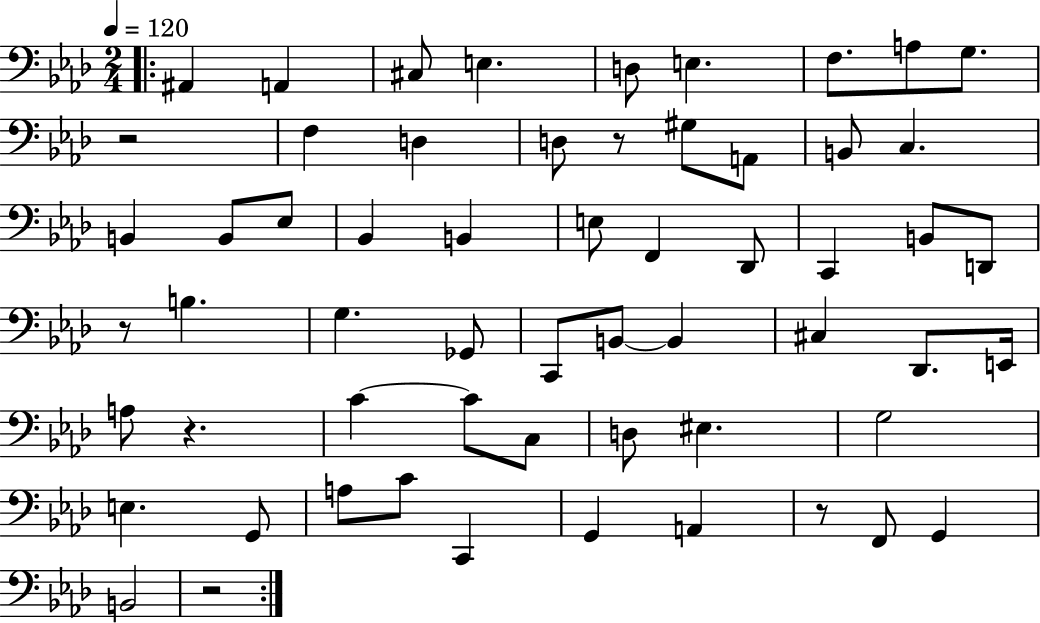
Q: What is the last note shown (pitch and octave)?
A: B2